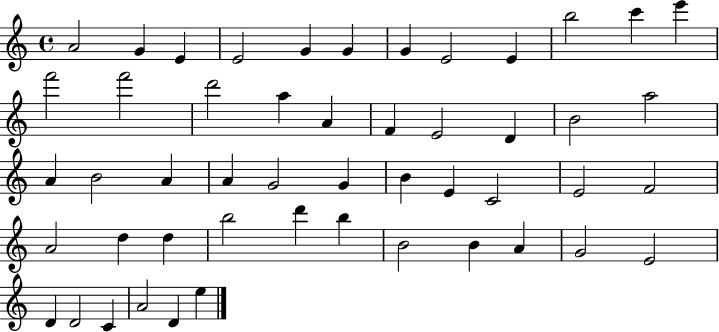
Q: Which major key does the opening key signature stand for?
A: C major